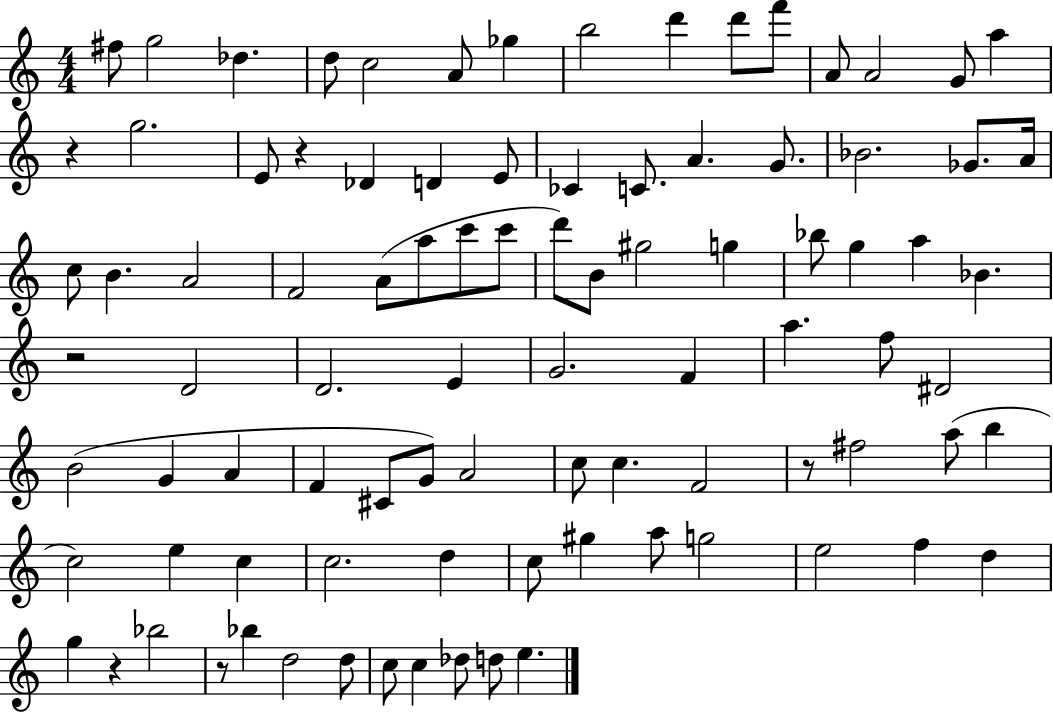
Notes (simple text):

F#5/e G5/h Db5/q. D5/e C5/h A4/e Gb5/q B5/h D6/q D6/e F6/e A4/e A4/h G4/e A5/q R/q G5/h. E4/e R/q Db4/q D4/q E4/e Cb4/q C4/e. A4/q. G4/e. Bb4/h. Gb4/e. A4/s C5/e B4/q. A4/h F4/h A4/e A5/e C6/e C6/e D6/e B4/e G#5/h G5/q Bb5/e G5/q A5/q Bb4/q. R/h D4/h D4/h. E4/q G4/h. F4/q A5/q. F5/e D#4/h B4/h G4/q A4/q F4/q C#4/e G4/e A4/h C5/e C5/q. F4/h R/e F#5/h A5/e B5/q C5/h E5/q C5/q C5/h. D5/q C5/e G#5/q A5/e G5/h E5/h F5/q D5/q G5/q R/q Bb5/h R/e Bb5/q D5/h D5/e C5/e C5/q Db5/e D5/e E5/q.